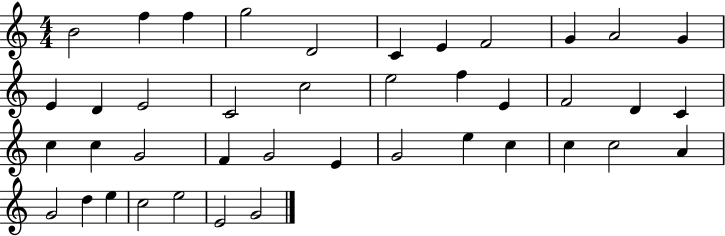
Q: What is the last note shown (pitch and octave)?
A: G4